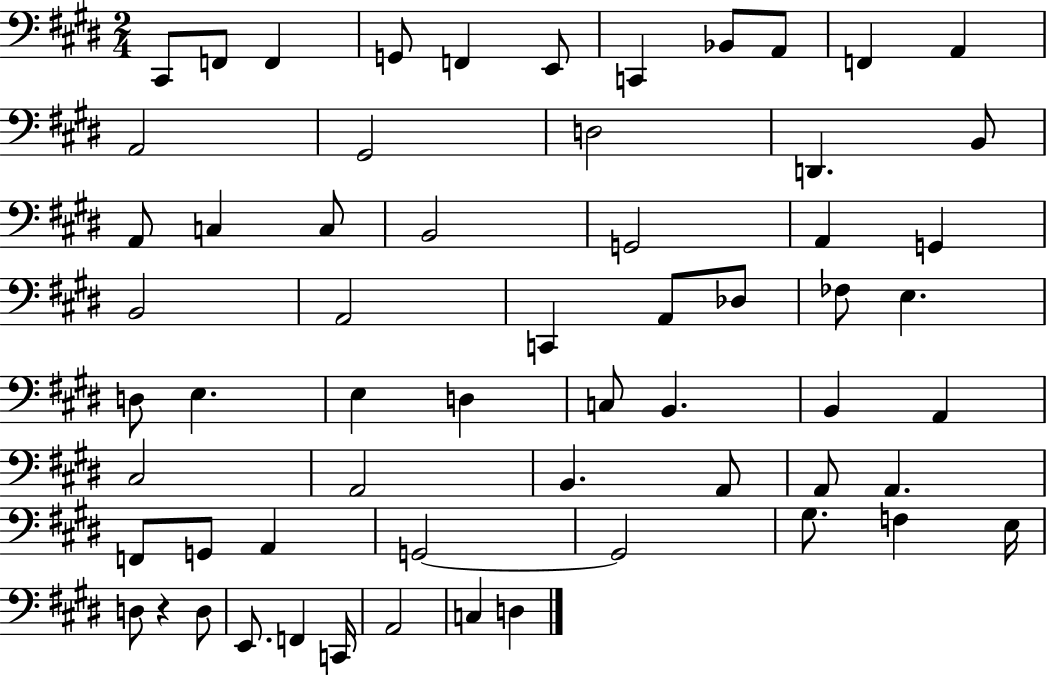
C#2/e F2/e F2/q G2/e F2/q E2/e C2/q Bb2/e A2/e F2/q A2/q A2/h G#2/h D3/h D2/q. B2/e A2/e C3/q C3/e B2/h G2/h A2/q G2/q B2/h A2/h C2/q A2/e Db3/e Fb3/e E3/q. D3/e E3/q. E3/q D3/q C3/e B2/q. B2/q A2/q C#3/h A2/h B2/q. A2/e A2/e A2/q. F2/e G2/e A2/q G2/h G2/h G#3/e. F3/q E3/s D3/e R/q D3/e E2/e. F2/q C2/s A2/h C3/q D3/q